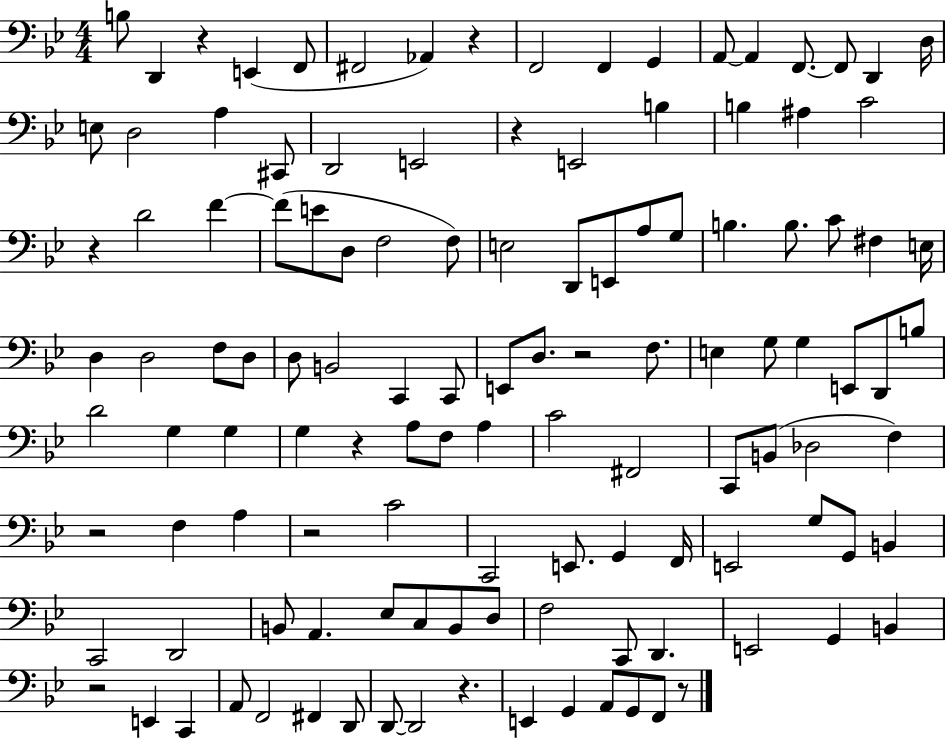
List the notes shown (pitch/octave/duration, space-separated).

B3/e D2/q R/q E2/q F2/e F#2/h Ab2/q R/q F2/h F2/q G2/q A2/e A2/q F2/e. F2/e D2/q D3/s E3/e D3/h A3/q C#2/e D2/h E2/h R/q E2/h B3/q B3/q A#3/q C4/h R/q D4/h F4/q F4/e E4/e D3/e F3/h F3/e E3/h D2/e E2/e A3/e G3/e B3/q. B3/e. C4/e F#3/q E3/s D3/q D3/h F3/e D3/e D3/e B2/h C2/q C2/e E2/e D3/e. R/h F3/e. E3/q G3/e G3/q E2/e D2/e B3/e D4/h G3/q G3/q G3/q R/q A3/e F3/e A3/q C4/h F#2/h C2/e B2/e Db3/h F3/q R/h F3/q A3/q R/h C4/h C2/h E2/e. G2/q F2/s E2/h G3/e G2/e B2/q C2/h D2/h B2/e A2/q. Eb3/e C3/e B2/e D3/e F3/h C2/e D2/q. E2/h G2/q B2/q R/h E2/q C2/q A2/e F2/h F#2/q D2/e D2/e D2/h R/q. E2/q G2/q A2/e G2/e F2/e R/e